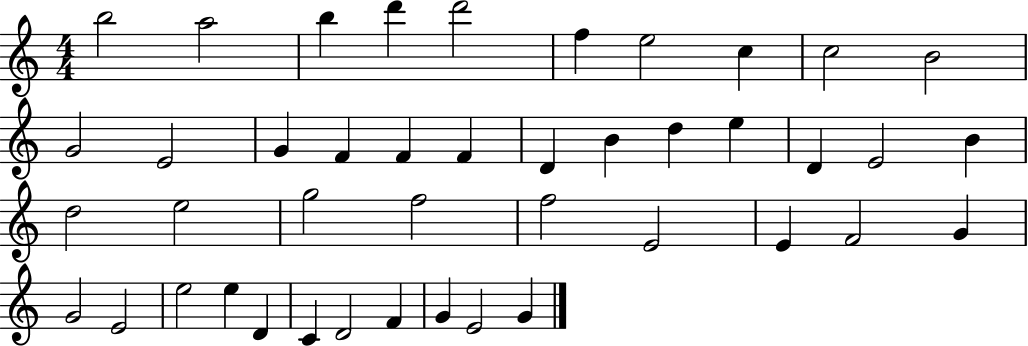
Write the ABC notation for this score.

X:1
T:
M:4/4
L:1/8
K:C
b4 a4 | b2 d'2 d'4 | f2 e4 c2 | c4 B4 |
G4 E4 | G2 F2 F2 F2 | D2 B2 d2 e2 | D2 E4 B2 |
d4 e4 | g4 f4 | f4 E4 | E2 F4 G2 |
G4 E4 | e4 e2 D2 | C2 D4 F2 | G2 E4 G2 |]